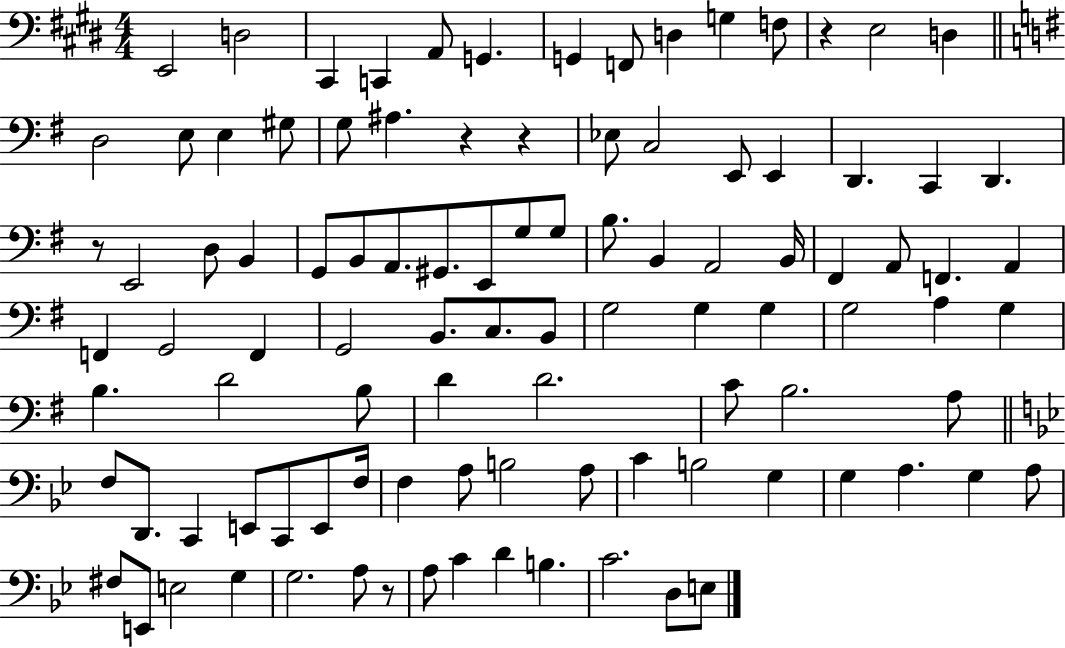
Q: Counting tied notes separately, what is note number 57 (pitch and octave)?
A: G3